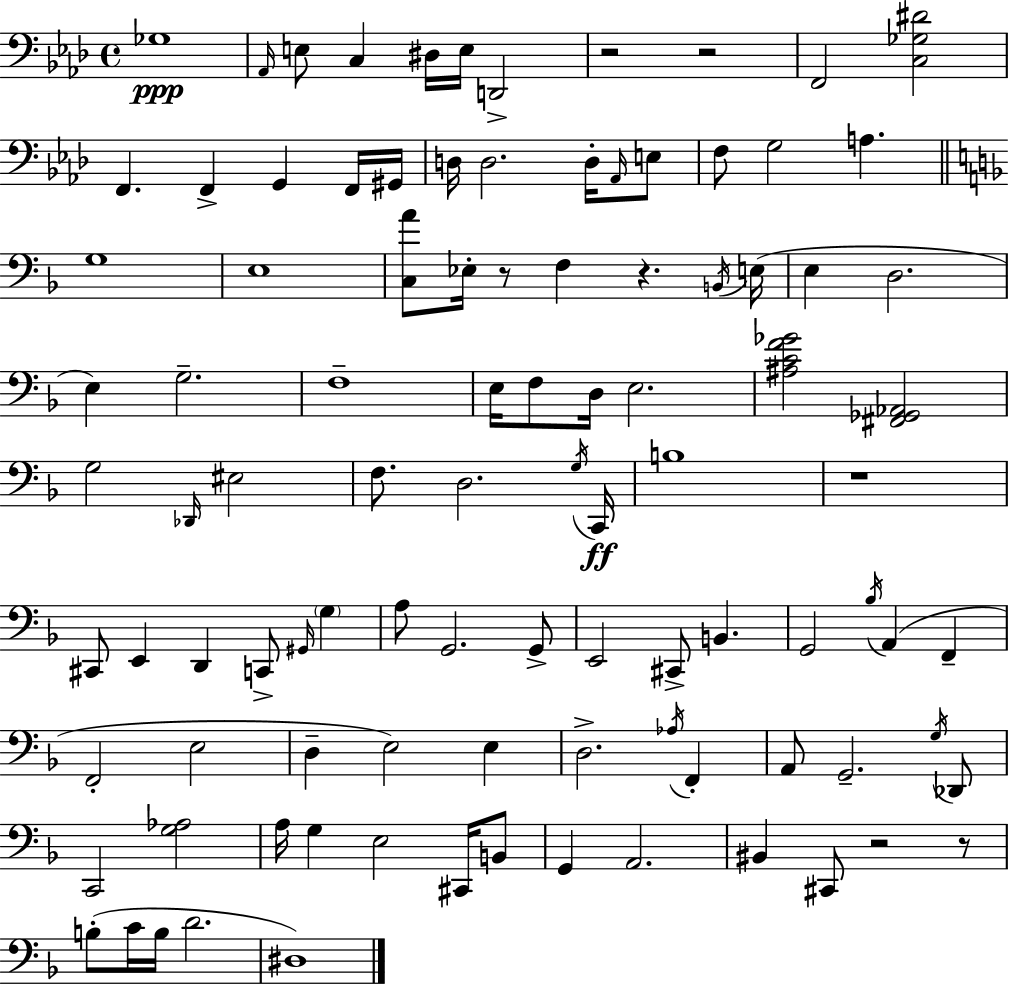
{
  \clef bass
  \time 4/4
  \defaultTimeSignature
  \key aes \major
  ges1\ppp | \grace { aes,16 } e8 c4 dis16 e16 d,2-> | r2 r2 | f,2 <c ges dis'>2 | \break f,4. f,4-> g,4 f,16 gis,16 | d16 d2. d16-. \grace { aes,16 } e8 | f8 g2 a4. | \bar "||" \break \key f \major g1 | e1 | <c a'>8 ees16-. r8 f4 r4. \acciaccatura { b,16 }( e16 | e4 d2. | \break e4) g2.-- | f1-- | e16 f8 d16 e2. | <ais c' f' ges'>2 <fis, ges, aes,>2 | \break g2 \grace { des,16 } eis2 | f8. d2. \acciaccatura { g16 }\ff c,16 | b1 | r1 | \break cis,8 e,4 d,4 c,8-> \grace { gis,16 } \parenthesize g4 | a8 g,2. g,8-> | e,2 cis,8-> b,4. | g,2 \acciaccatura { bes16 } a,4( f,4-- | \break f,2-. e2 | d4-- e2) e4 | d2.-> \acciaccatura { aes16 } f,4-. | a,8 g,2.-- \acciaccatura { g16 } des,8 | \break c,2 <g aes>2 | a16 g4 e2 cis,16 b,8 | g,4 a,2. | bis,4 cis,8 r2 r8 | \break b8-.( c'16 b16 d'2. | dis1) | \bar "|."
}